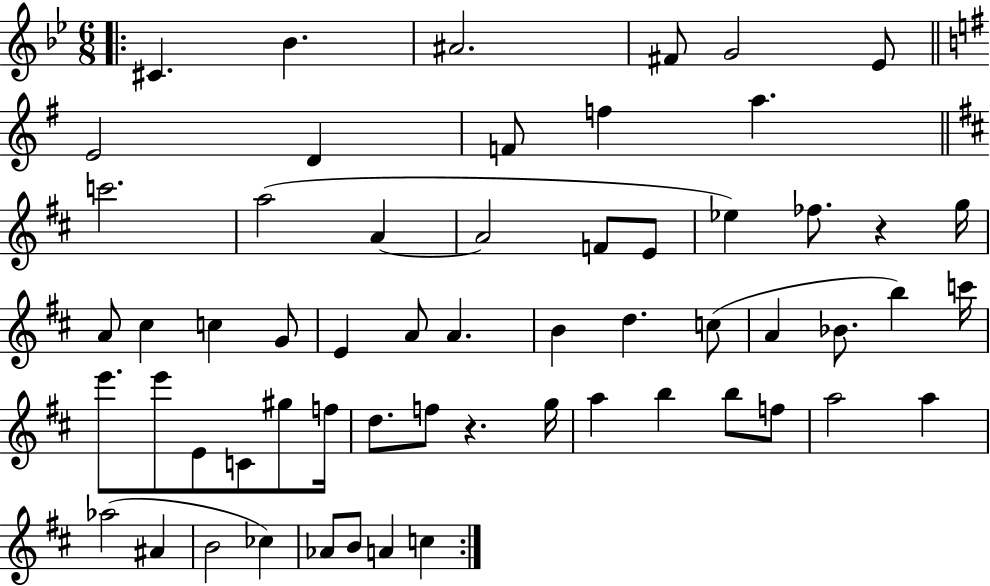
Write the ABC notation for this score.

X:1
T:
M:6/8
L:1/8
K:Bb
|: ^C3 B3 | ^A6 | ^F G4 E ||
K:Em
E4 D2 | =F =f2 a3 ||
K:D
=c'6 | (a4 A2- | A4 =F E | _e2) _f3/2 z2 g/2 |
A c2 =c2 G | E2 A A3 | B2 d3 (=c | A2 _B3/2 =b2) =c'/2 |
e'3/2 e' E =C ^g =f/2 | d3/2 =f z3 g/2 | a2 b2 b =f | a4 a2 |
(_a4 ^A2 | B4 _c2) | _A B =A2 =c2 :|